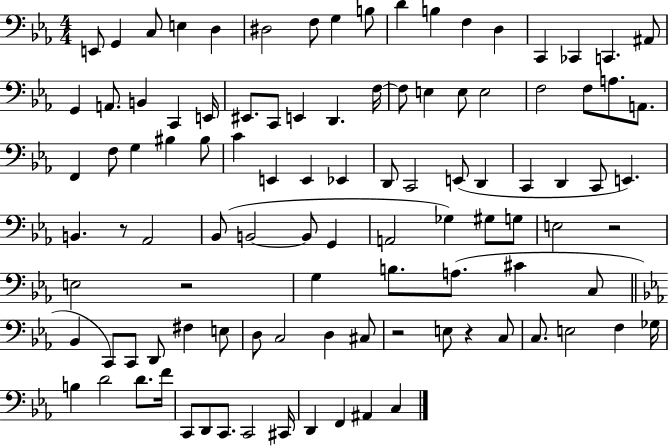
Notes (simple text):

E2/e G2/q C3/e E3/q D3/q D#3/h F3/e G3/q B3/e D4/q B3/q F3/q D3/q C2/q Cb2/q C2/q. A#2/e G2/q A2/e. B2/q C2/q E2/s E#2/e. C2/e E2/q D2/q. F3/s F3/e E3/q E3/e E3/h F3/h F3/e A3/e. A2/e. F2/q F3/e G3/q B#3/q B#3/e C4/q E2/q E2/q Eb2/q D2/e C2/h E2/e D2/q C2/q D2/q C2/e E2/q. B2/q. R/e Ab2/h Bb2/e B2/h B2/e G2/q A2/h Gb3/q G#3/e G3/e E3/h R/h E3/h R/h G3/q B3/e. A3/e. C#4/q C3/e Bb2/q C2/e C2/e D2/e F#3/q E3/e D3/e C3/h D3/q C#3/e R/h E3/e R/q C3/e C3/e. E3/h F3/q Gb3/s B3/q D4/h D4/e. F4/s C2/e D2/e C2/e. C2/h C#2/s D2/q F2/q A#2/q C3/q